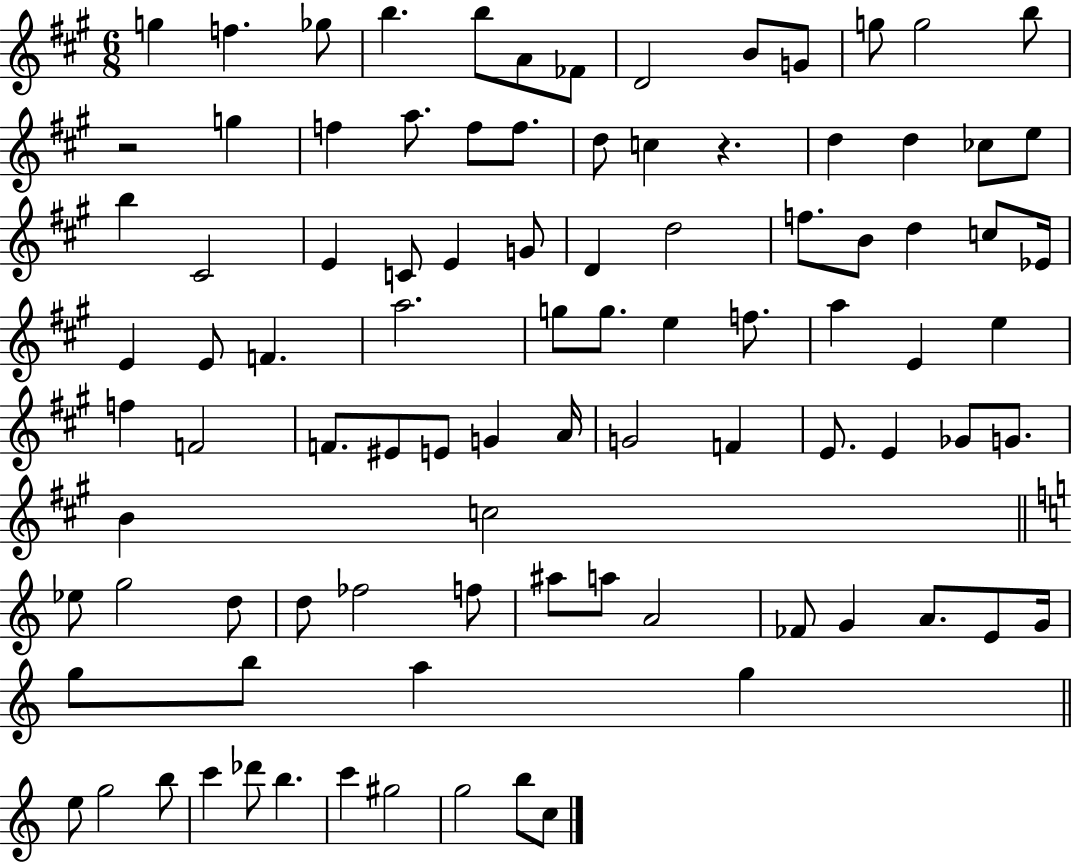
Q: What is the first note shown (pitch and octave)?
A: G5